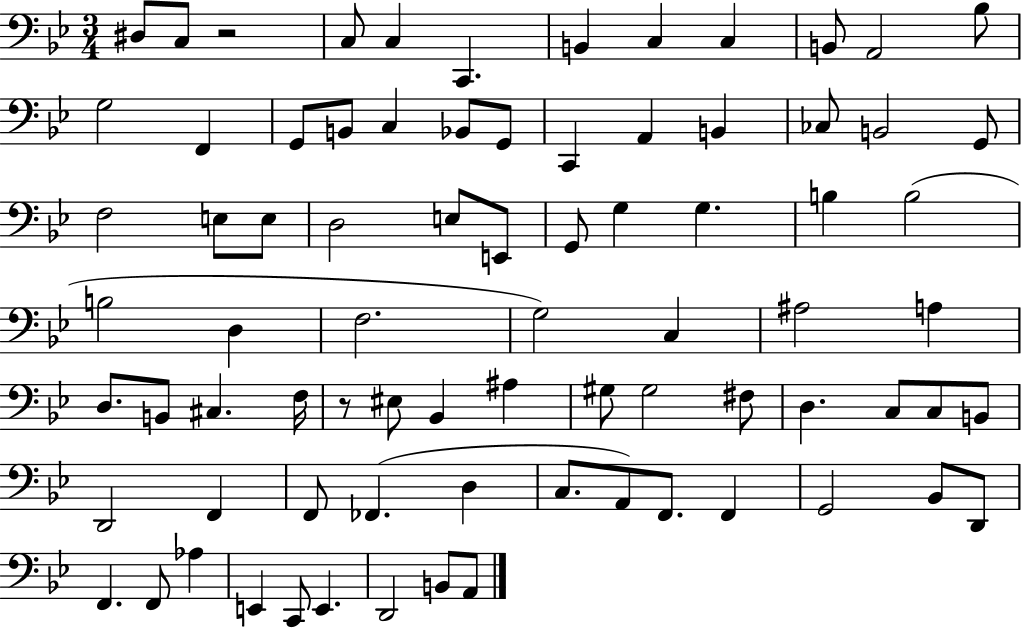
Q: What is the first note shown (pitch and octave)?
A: D#3